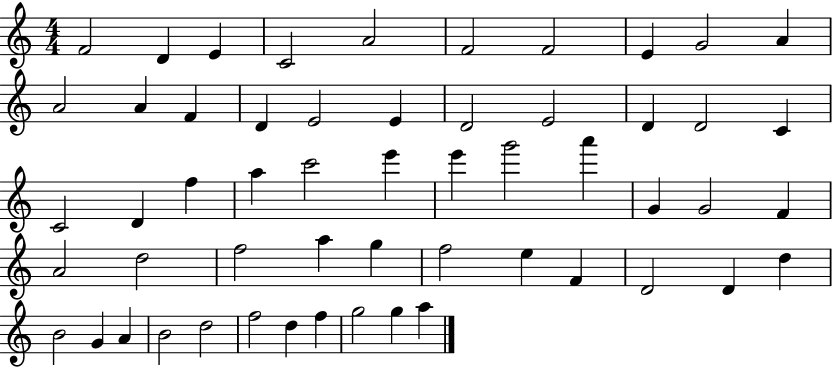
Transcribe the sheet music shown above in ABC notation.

X:1
T:
M:4/4
L:1/8
K:C
F4 D2 E2 | C4 A4 | F4 F4 | E2 G4 A2 |
A4 A2 F2 | D2 E4 E2 | D4 E4 | D2 D4 C2 |
C4 D2 f2 | a2 c'4 e'2 | e'2 g'4 a'2 | G2 G4 F2 |
A4 d4 | f4 a2 g2 | f4 e2 F2 | D4 D2 d2 |
B4 G2 A2 | B4 d4 | f4 d2 f2 | g4 g2 a2 |]